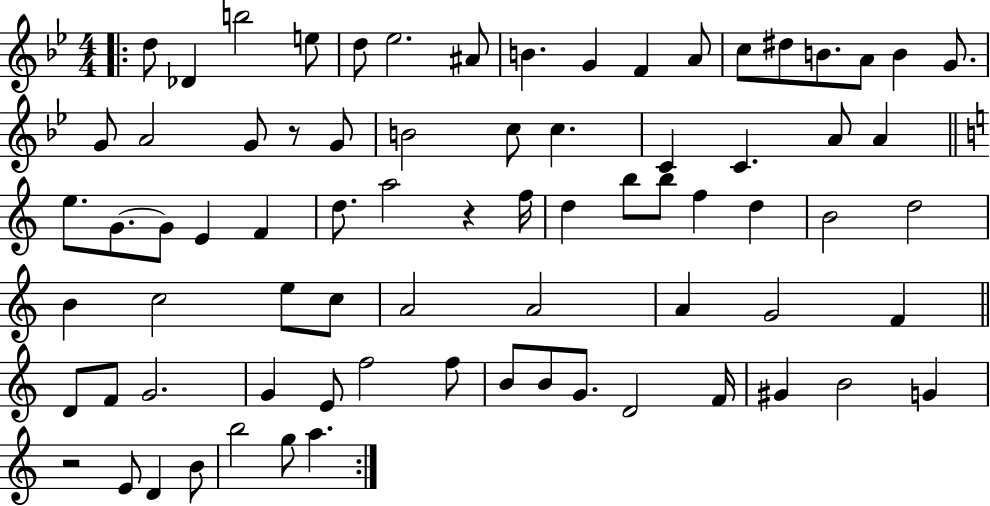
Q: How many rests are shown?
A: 3